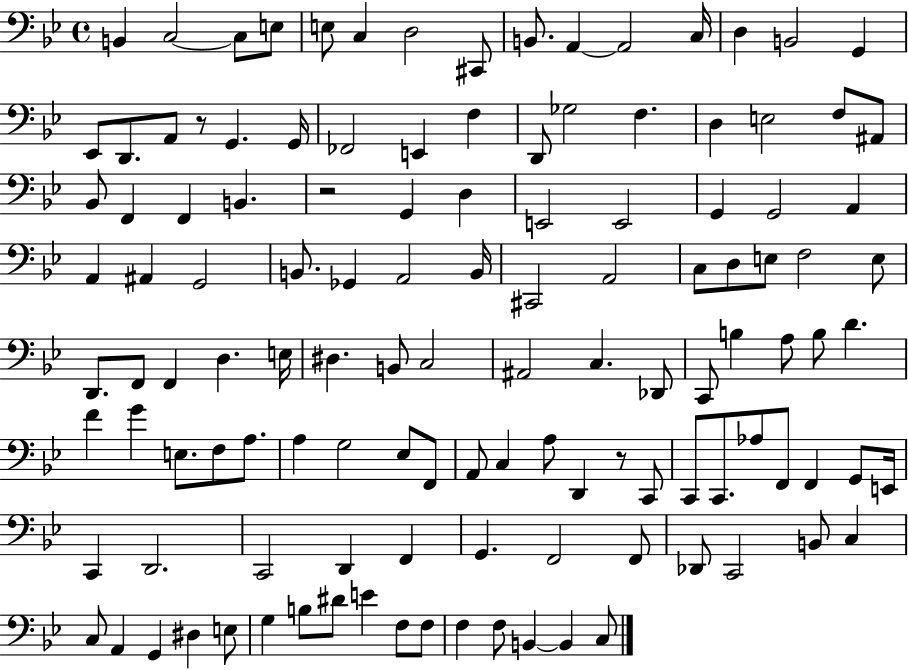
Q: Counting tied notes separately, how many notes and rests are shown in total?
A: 123